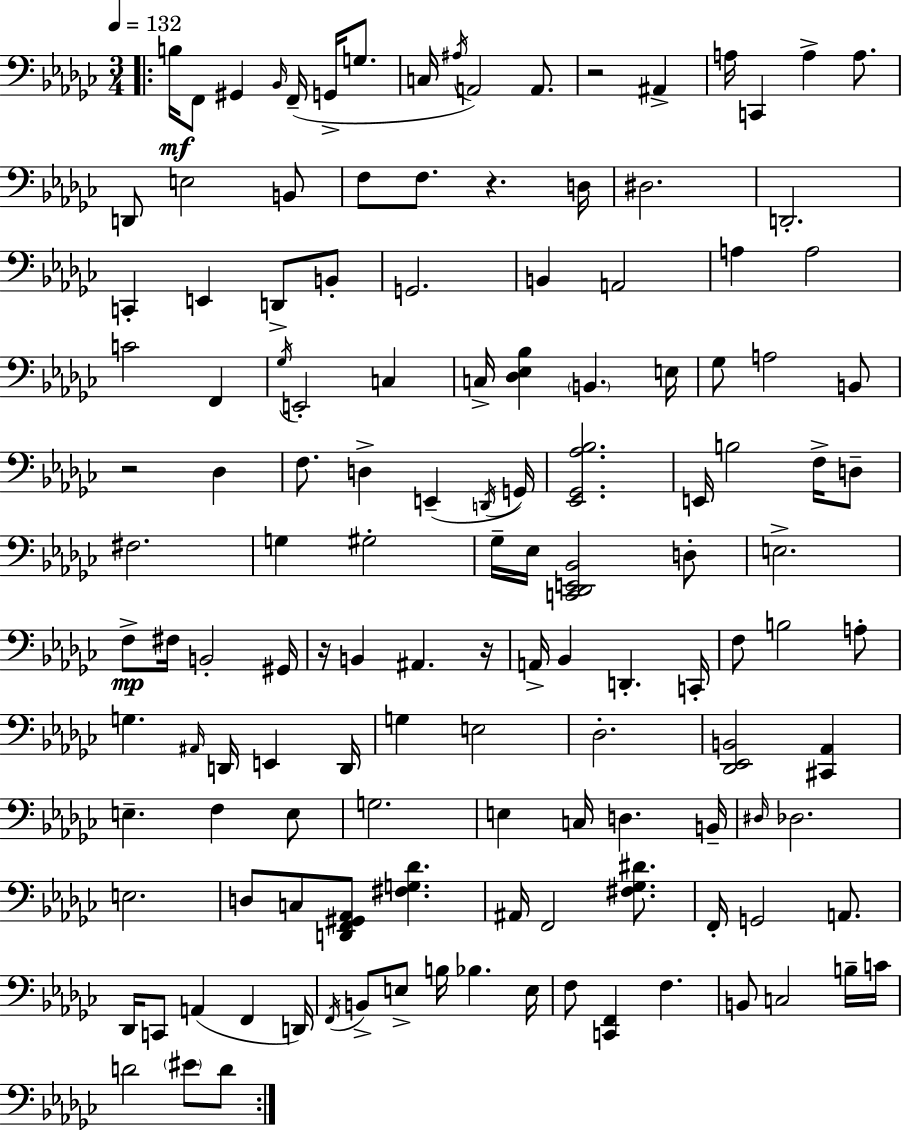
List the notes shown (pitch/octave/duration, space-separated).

B3/s F2/e G#2/q {Bb2/s} F2/s G2/s G3/e. C3/s {A#3/s} A2/h A2/e. R/h A#2/q A3/s C2/q A3/q A3/e. D2/e E3/h B2/e F3/e F3/e. R/q. D3/s D#3/h. D2/h. C2/q E2/q D2/e B2/e G2/h. B2/q A2/h A3/q A3/h C4/h F2/q {Gb3/s} E2/h C3/q C3/s [Db3,Eb3,Bb3]/q B2/q. E3/s Gb3/e A3/h B2/e R/h Db3/q F3/e. D3/q E2/q {D2/s} G2/s [Eb2,Gb2,Ab3,Bb3]/h. E2/s B3/h F3/s D3/e F#3/h. G3/q G#3/h Gb3/s Eb3/s [C2,Db2,E2,Bb2]/h D3/e E3/h. F3/e F#3/s B2/h G#2/s R/s B2/q A#2/q. R/s A2/s Bb2/q D2/q. C2/s F3/e B3/h A3/e G3/q. {A#2/s} D2/s E2/q D2/s G3/q E3/h Db3/h. [Db2,Eb2,B2]/h [C#2,Ab2]/q E3/q. F3/q E3/e G3/h. E3/q C3/s D3/q. B2/s {D#3/s} Db3/h. E3/h. D3/e C3/e [D2,F2,G#2,Ab2]/e [F#3,G3,Db4]/q. A#2/s F2/h [F#3,Gb3,D#4]/e. F2/s G2/h A2/e. Db2/s C2/e A2/q F2/q D2/s {F2/s} B2/e E3/e B3/s Bb3/q. E3/s F3/e [C2,F2]/q F3/q. B2/e C3/h B3/s C4/s D4/h E#4/e D4/e